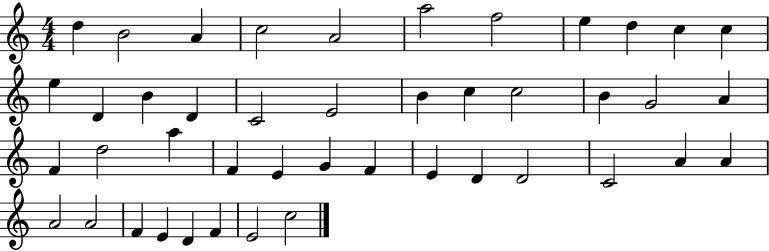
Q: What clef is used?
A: treble